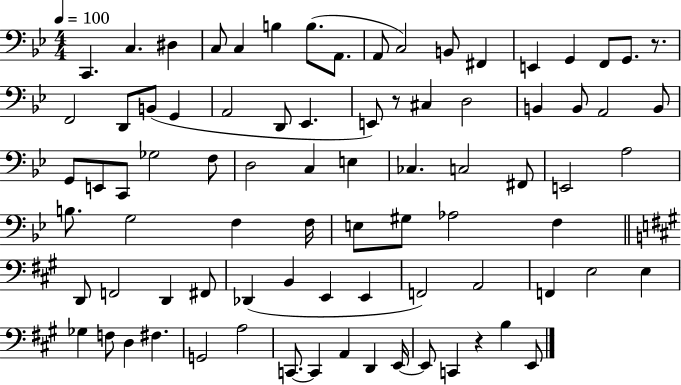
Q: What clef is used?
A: bass